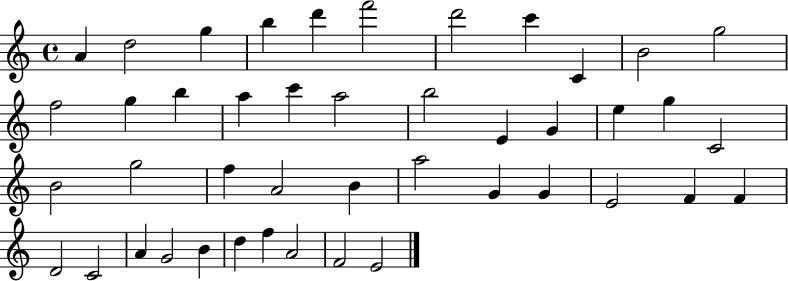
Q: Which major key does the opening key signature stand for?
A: C major